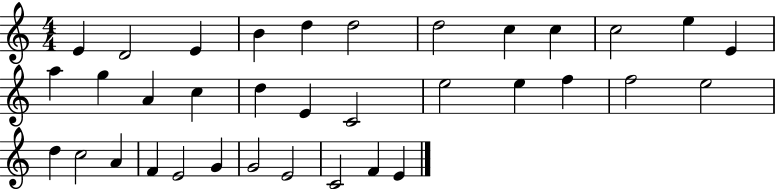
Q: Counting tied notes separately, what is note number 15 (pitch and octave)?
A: A4